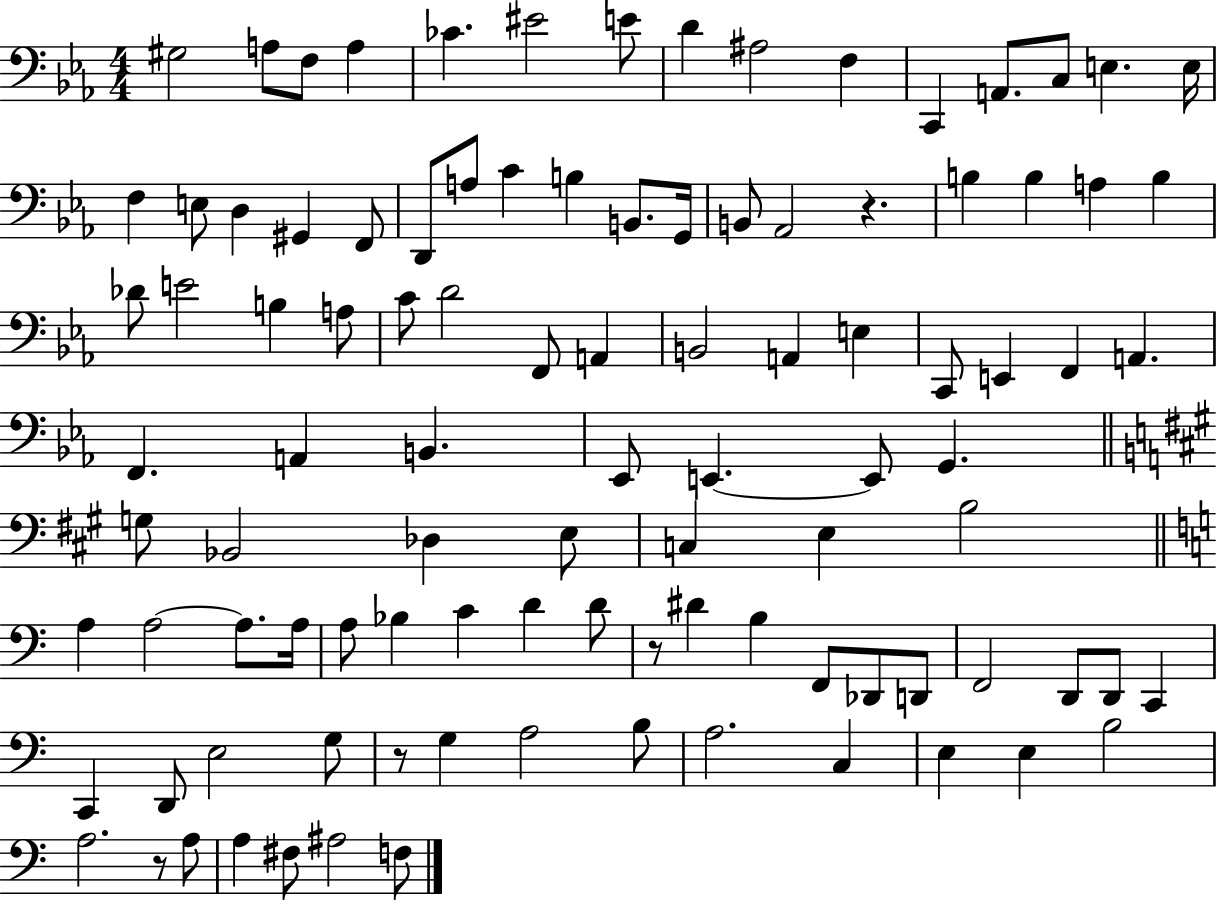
X:1
T:
M:4/4
L:1/8
K:Eb clef=bass
^G,4 =A, F, =A,2 | _C3 ^E4 =E | D2 ^A,4 F,2 | C,,2 =A,,3/2 C, =E,3 =E,/2 |
F,2 =E, D,2 ^G,,2 F,, | D,, =A, C2 =B,2 =B,,3/2 G,,/2 | =B,, A,,4 z3 | =B,2 =B,2 =A,2 =B,2 |
_D =E4 =B,2 =A, | C D4 F,, =A,,2 | =B,,4 =A,,2 =E,2 | C,, =E,,2 F,,2 =A,,3 |
F,,3 =A,,2 =B,,3 | E,, =E,,3- =E,, G,,3 ||
K:A clef=bass
=G, _B,,4 _D,2 E, | =C,2 E,2 B,4 ||
K:Am clef=bass
A,2 A,4- A,3/2 A,/2 | A, _B,2 C2 D2 D | z ^D2 B,2 F,, _D,, =D,, | F,,4 D,, D,, C,,2 |
C,,2 D,, E,4 G, | z G,2 A,4 B, | A,6 C,2 | E,2 E,2 B,4 |
A,6 z A, | A,2 ^F, ^A,4 =F, |]